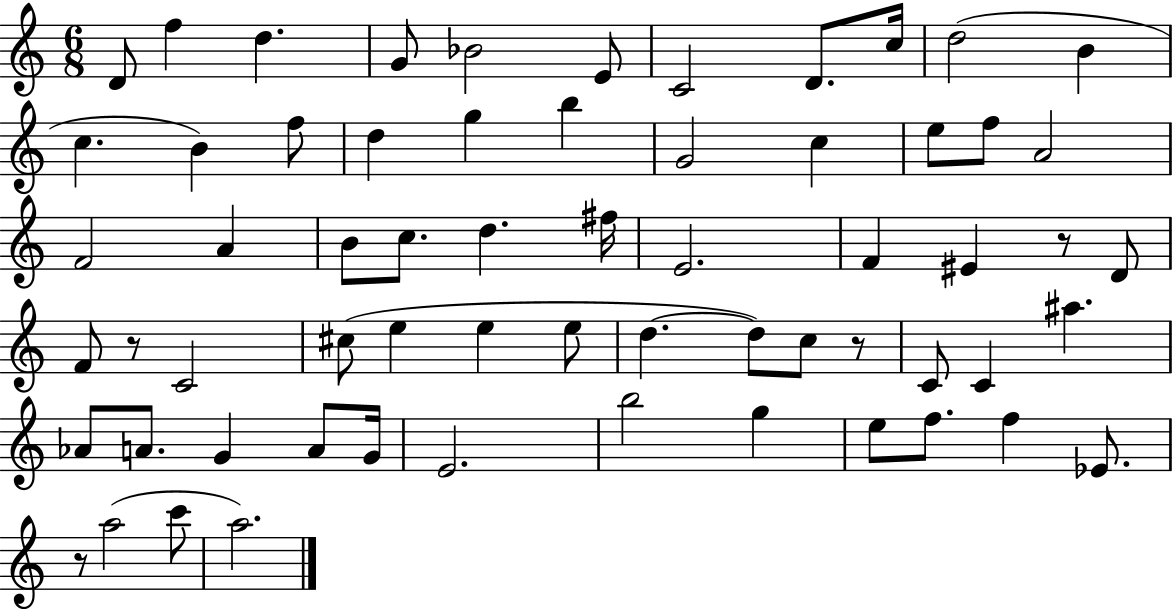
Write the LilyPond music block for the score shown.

{
  \clef treble
  \numericTimeSignature
  \time 6/8
  \key c \major
  d'8 f''4 d''4. | g'8 bes'2 e'8 | c'2 d'8. c''16 | d''2( b'4 | \break c''4. b'4) f''8 | d''4 g''4 b''4 | g'2 c''4 | e''8 f''8 a'2 | \break f'2 a'4 | b'8 c''8. d''4. fis''16 | e'2. | f'4 eis'4 r8 d'8 | \break f'8 r8 c'2 | cis''8( e''4 e''4 e''8 | d''4.~ d''8) c''8 r8 | c'8 c'4 ais''4. | \break aes'8 a'8. g'4 a'8 g'16 | e'2. | b''2 g''4 | e''8 f''8. f''4 ees'8. | \break r8 a''2( c'''8 | a''2.) | \bar "|."
}